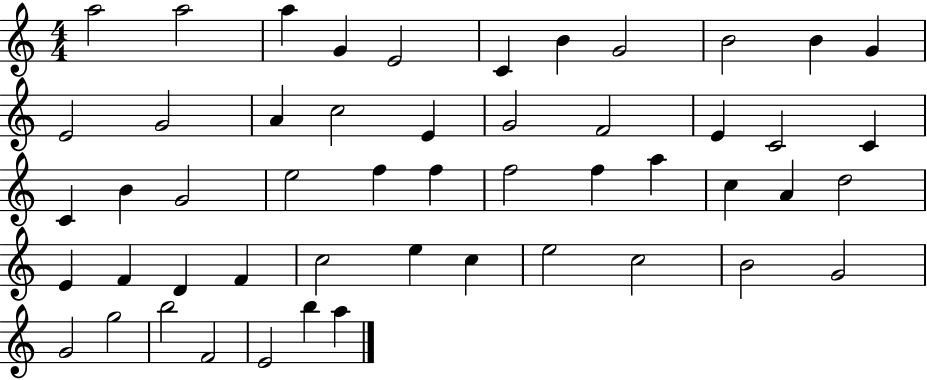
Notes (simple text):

A5/h A5/h A5/q G4/q E4/h C4/q B4/q G4/h B4/h B4/q G4/q E4/h G4/h A4/q C5/h E4/q G4/h F4/h E4/q C4/h C4/q C4/q B4/q G4/h E5/h F5/q F5/q F5/h F5/q A5/q C5/q A4/q D5/h E4/q F4/q D4/q F4/q C5/h E5/q C5/q E5/h C5/h B4/h G4/h G4/h G5/h B5/h F4/h E4/h B5/q A5/q